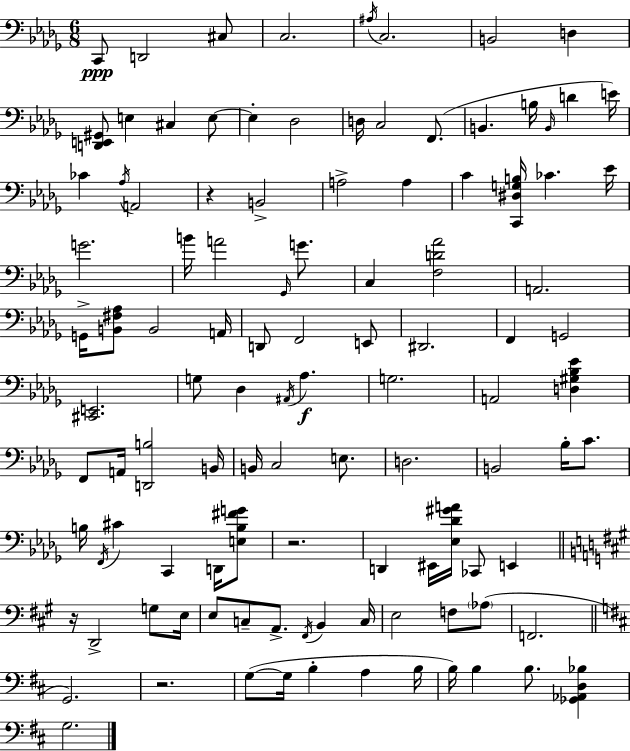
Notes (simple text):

C2/e D2/h C#3/e C3/h. {A#3/s} C3/h. B2/h D3/q [D2,E2,G#2]/e E3/q C#3/q E3/e E3/q Db3/h D3/s C3/h F2/e. B2/q. B3/s {B2/s} D4/q E4/s Cb4/q {Ab3/s} A2/h R/q B2/h A3/h A3/q C4/q [C2,D#3,G3,B3]/s Cb4/q. Eb4/s G4/h. B4/s A4/h {Gb2/s} G4/e. C3/q [F3,D4,Ab4]/h A2/h. G2/s [B2,F#3,Ab3]/e B2/h A2/s D2/e F2/h E2/e D#2/h. F2/q G2/h [C#2,E2]/h. G3/e Db3/q {A#2/s} Ab3/q. G3/h. A2/h [D3,G#3,Bb3,Eb4]/q F2/e A2/s [D2,B3]/h B2/s B2/s C3/h E3/e. D3/h. B2/h Bb3/s C4/e. B3/s {F2/s} C#4/q C2/q D2/s [E3,B3,F#4,G4]/e R/h. D2/q E#2/s [Eb3,Db4,G#4,A4]/s Cb2/e E2/q R/s D2/h G3/e E3/s E3/e C3/e A2/e. {F#2/s} B2/q C3/s E3/h F3/e Ab3/e F2/h. G2/h. R/h. G3/e G3/s B3/q A3/q B3/s B3/s B3/q B3/e. [Gb2,Ab2,D3,Bb3]/q G3/h.